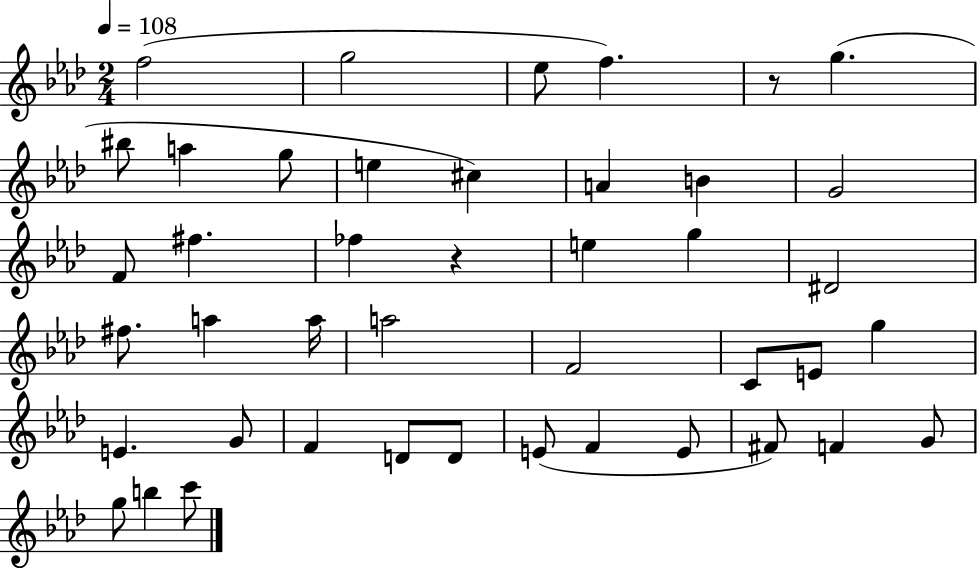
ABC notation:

X:1
T:
M:2/4
L:1/8
Q:1/4=108
K:Ab
(f4 | g4 | e f3) | z (g3 |
^b =a2 g | =e2 ^c2) | =A2 =B2 | G4 |
F ^f3 | _f2 z2 | =e2 g2 | ^D4 |
^f3/2 =a2 =a/2 | =a4 | F4 | C =E g2 |
=E3 G | F2 =D =D | (=E F2 =E | ^F) =F2 G |
g =b2 c' |]